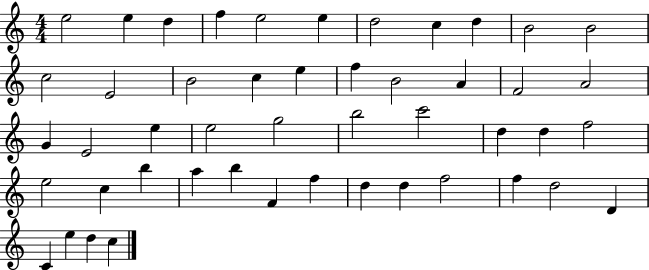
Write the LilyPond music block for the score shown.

{
  \clef treble
  \numericTimeSignature
  \time 4/4
  \key c \major
  e''2 e''4 d''4 | f''4 e''2 e''4 | d''2 c''4 d''4 | b'2 b'2 | \break c''2 e'2 | b'2 c''4 e''4 | f''4 b'2 a'4 | f'2 a'2 | \break g'4 e'2 e''4 | e''2 g''2 | b''2 c'''2 | d''4 d''4 f''2 | \break e''2 c''4 b''4 | a''4 b''4 f'4 f''4 | d''4 d''4 f''2 | f''4 d''2 d'4 | \break c'4 e''4 d''4 c''4 | \bar "|."
}